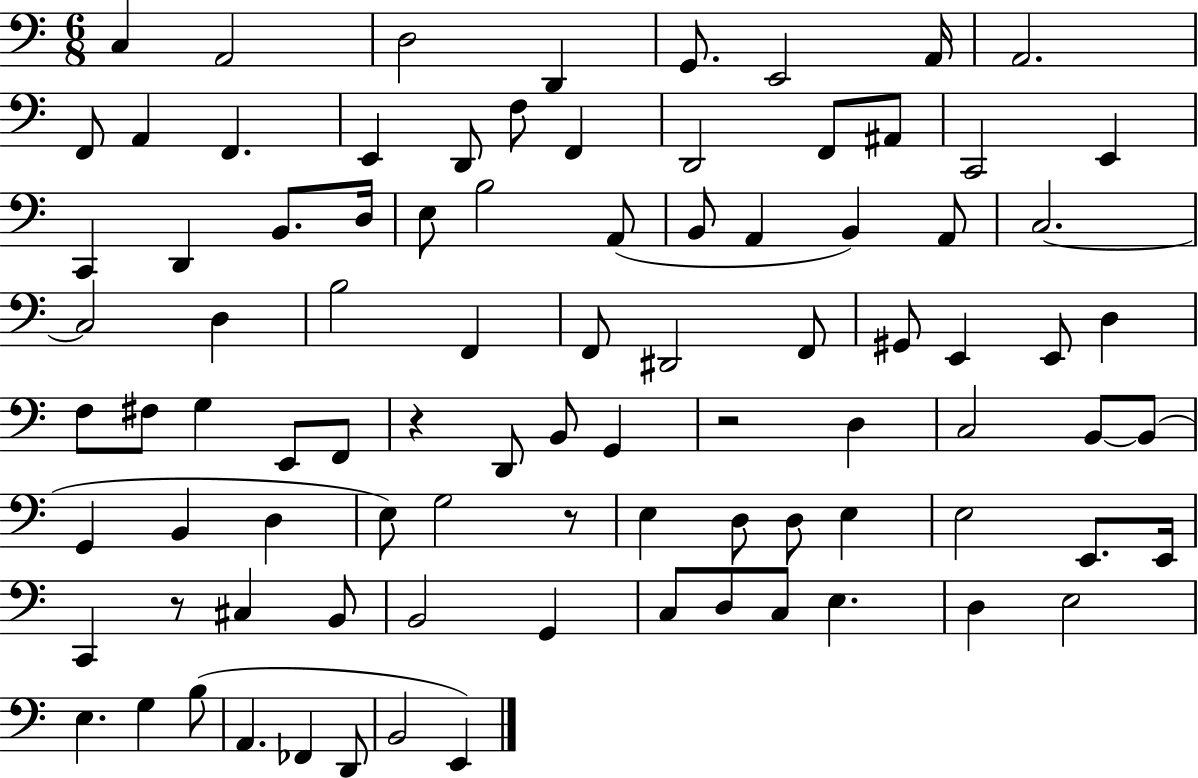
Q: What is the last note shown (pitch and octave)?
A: E2